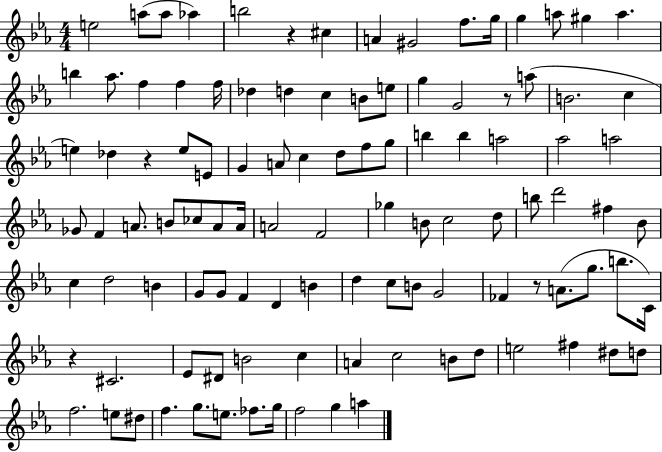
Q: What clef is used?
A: treble